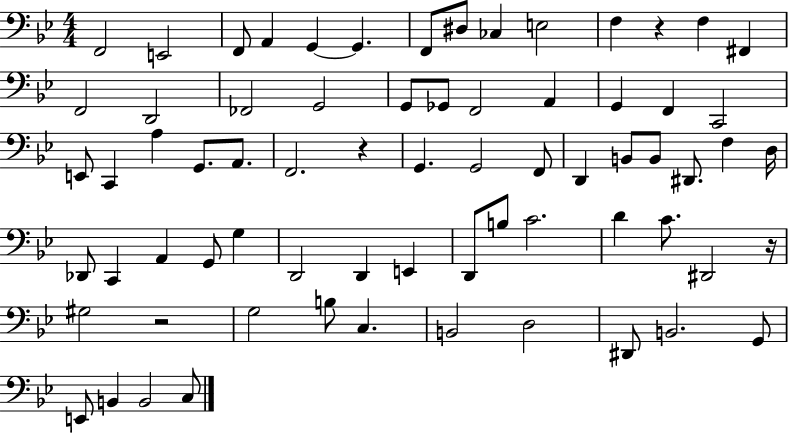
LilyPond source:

{
  \clef bass
  \numericTimeSignature
  \time 4/4
  \key bes \major
  f,2 e,2 | f,8 a,4 g,4~ g,4. | f,8 dis8 ces4 e2 | f4 r4 f4 fis,4 | \break f,2 d,2 | fes,2 g,2 | g,8 ges,8 f,2 a,4 | g,4 f,4 c,2 | \break e,8 c,4 a4 g,8. a,8. | f,2. r4 | g,4. g,2 f,8 | d,4 b,8 b,8 dis,8. f4 d16 | \break des,8 c,4 a,4 g,8 g4 | d,2 d,4 e,4 | d,8 b8 c'2. | d'4 c'8. dis,2 r16 | \break gis2 r2 | g2 b8 c4. | b,2 d2 | dis,8 b,2. g,8 | \break e,8 b,4 b,2 c8 | \bar "|."
}